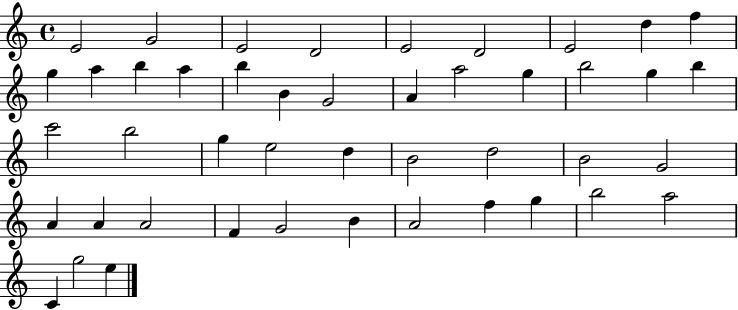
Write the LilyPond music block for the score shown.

{
  \clef treble
  \time 4/4
  \defaultTimeSignature
  \key c \major
  e'2 g'2 | e'2 d'2 | e'2 d'2 | e'2 d''4 f''4 | \break g''4 a''4 b''4 a''4 | b''4 b'4 g'2 | a'4 a''2 g''4 | b''2 g''4 b''4 | \break c'''2 b''2 | g''4 e''2 d''4 | b'2 d''2 | b'2 g'2 | \break a'4 a'4 a'2 | f'4 g'2 b'4 | a'2 f''4 g''4 | b''2 a''2 | \break c'4 g''2 e''4 | \bar "|."
}